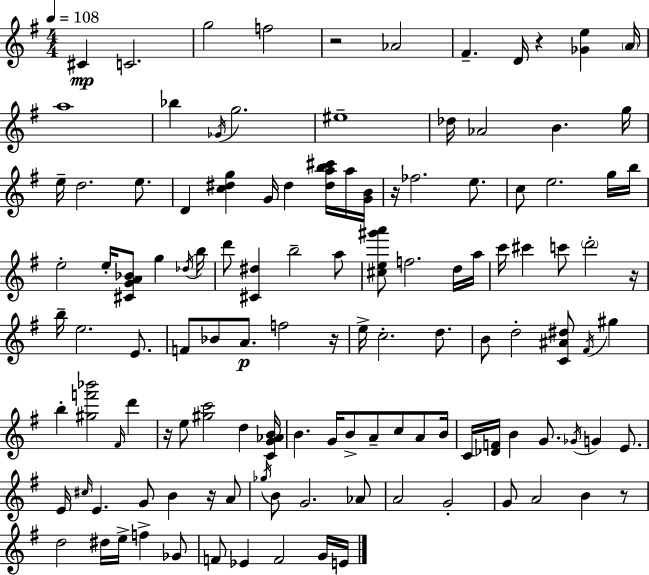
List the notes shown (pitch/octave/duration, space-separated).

C#4/q C4/h. G5/h F5/h R/h Ab4/h F#4/q. D4/s R/q [Gb4,E5]/q A4/s A5/w Bb5/q {Gb4/s} G5/h. E#5/w Db5/s Ab4/h B4/q. G5/s E5/s D5/h. E5/e. D4/q [C5,D#5,G5]/q G4/s D#5/q [D#5,A5,B5,C#6]/s A5/s [G4,B4]/s R/s Fb5/h. E5/e. C5/e E5/h. G5/s B5/s E5/h E5/s [C#4,G4,A4,Bb4]/e G5/q {Db5/s} B5/s D6/e [C#4,D#5]/q B5/h A5/e [C#5,E5,G#6,A6]/e F5/h. D5/s A5/s C6/s C#6/q C6/e D6/h R/s B5/s E5/h. E4/e. F4/e Bb4/e A4/e. F5/h R/s E5/s C5/h. D5/e. B4/e D5/h [C4,A#4,D#5]/e {F#4/s} G#5/q B5/q [G#5,F6,Bb6]/h {F#4/s} D6/q R/s E5/e [G#5,C6]/h D5/q [C4,G4,Ab4,B4]/s B4/q. G4/s B4/e A4/e C5/e A4/e B4/s C4/s [Db4,F4]/s B4/q G4/e. {Gb4/s} G4/q E4/e. E4/s {C#5/s} E4/q. G4/e B4/q R/s A4/e {Gb5/s} B4/e G4/h. Ab4/e A4/h G4/h G4/e A4/h B4/q R/e D5/h D#5/s E5/s F5/q Gb4/e F4/e Eb4/q F4/h G4/s E4/s